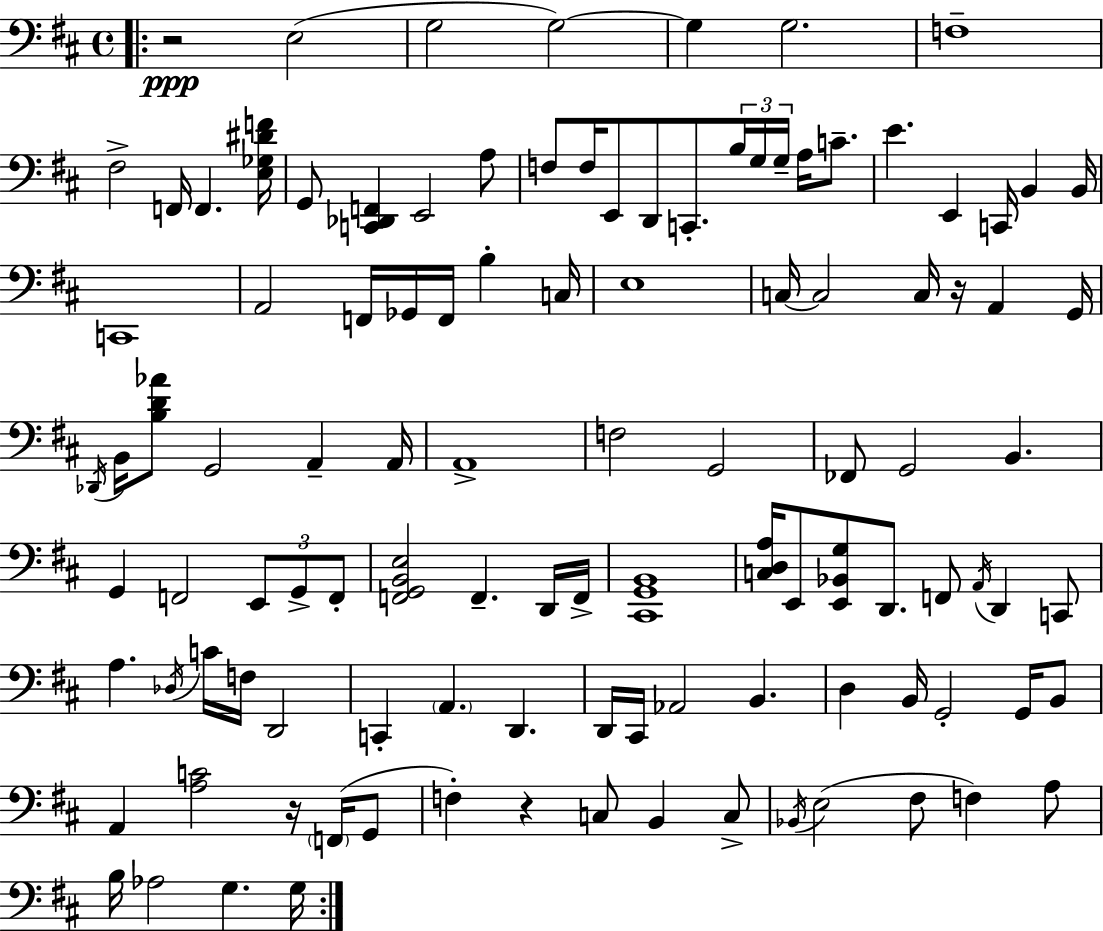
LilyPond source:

{
  \clef bass
  \time 4/4
  \defaultTimeSignature
  \key d \major
  \repeat volta 2 { \bar ".|:" r2\ppp e2( | g2 g2~) | g4 g2. | f1-- | \break fis2-> f,16 f,4. <e ges dis' f'>16 | g,8 <c, des, f,>4 e,2 a8 | f8 f16 e,8 d,8 c,8.-. \tuplet 3/2 { b16 g16 g16-- } a16 c'8.-- | e'4. e,4 c,16 b,4 b,16 | \break c,1 | a,2 f,16 ges,16 f,16 b4-. c16 | e1 | c16~ c2 c16 r16 a,4 g,16 | \break \acciaccatura { des,16 } b,16 <b d' aes'>8 g,2 a,4-- a,16 | a,1-> | f2 g,2 | fes,8 g,2 b,4. | \break g,4 f,2 \tuplet 3/2 { e,8 g,8-> f,8-. } | <f, g, b, e>2 f,4.-- d,16 f,16-> | <cis, g, b,>1 | <c d a>16 e,8 <e, bes, g>8 d,8. f,8 \acciaccatura { a,16 } d,4 c,8 | \break a4. \acciaccatura { des16 } c'16 f16 d,2 | c,4-. \parenthesize a,4. d,4. | d,16 cis,16 aes,2 b,4. | d4 b,16 g,2-. g,16 b,8 | \break a,4 <a c'>2 r16 \parenthesize f,16( g,8 | f4-.) r4 c8 b,4 c8-> | \acciaccatura { bes,16 }( e2 fis8 f4) a8 | b16 aes2 g4. g16 | \break }
}